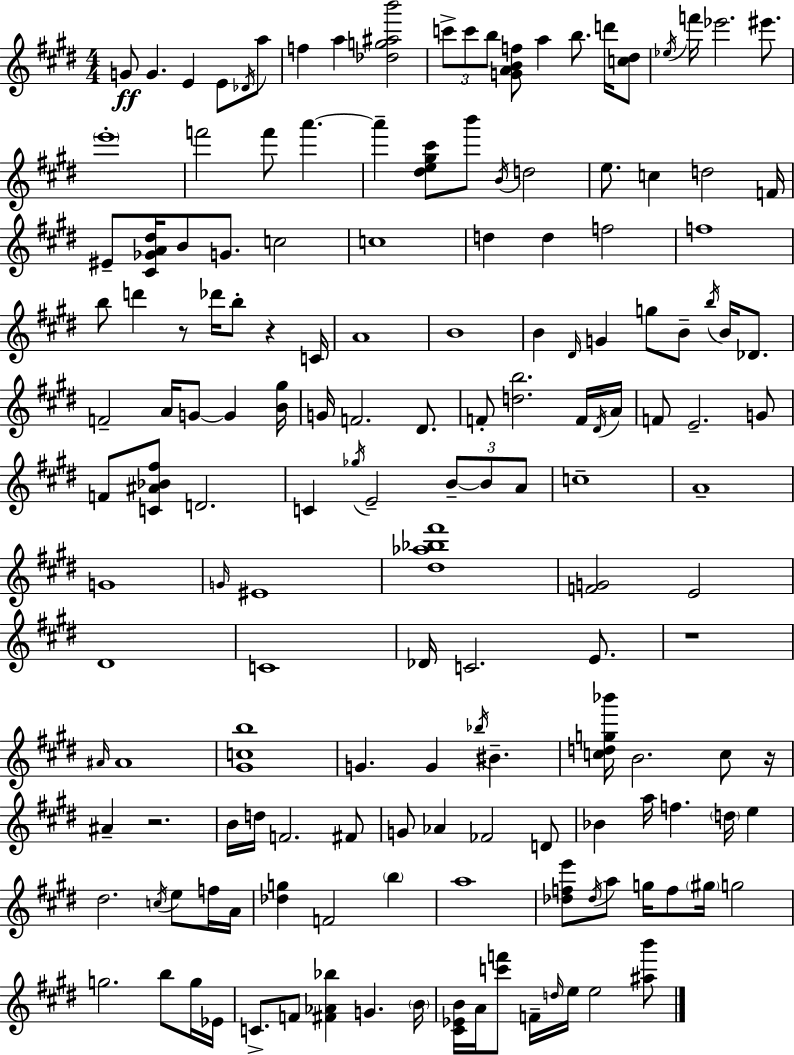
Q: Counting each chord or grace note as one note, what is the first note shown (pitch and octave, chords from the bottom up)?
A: G4